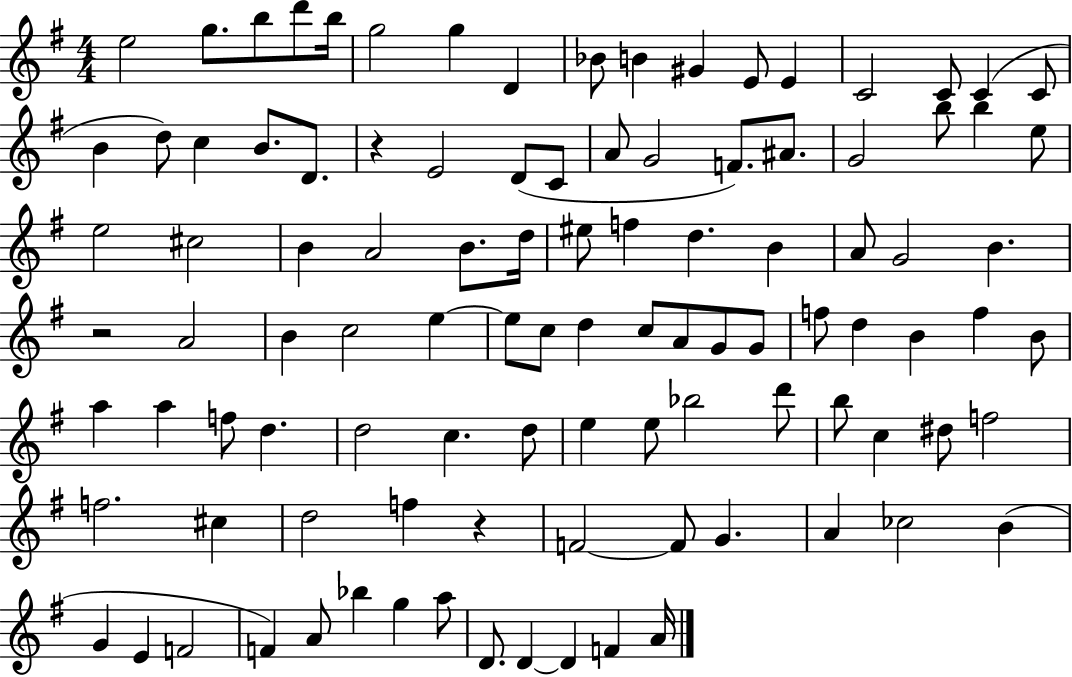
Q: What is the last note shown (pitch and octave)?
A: A4